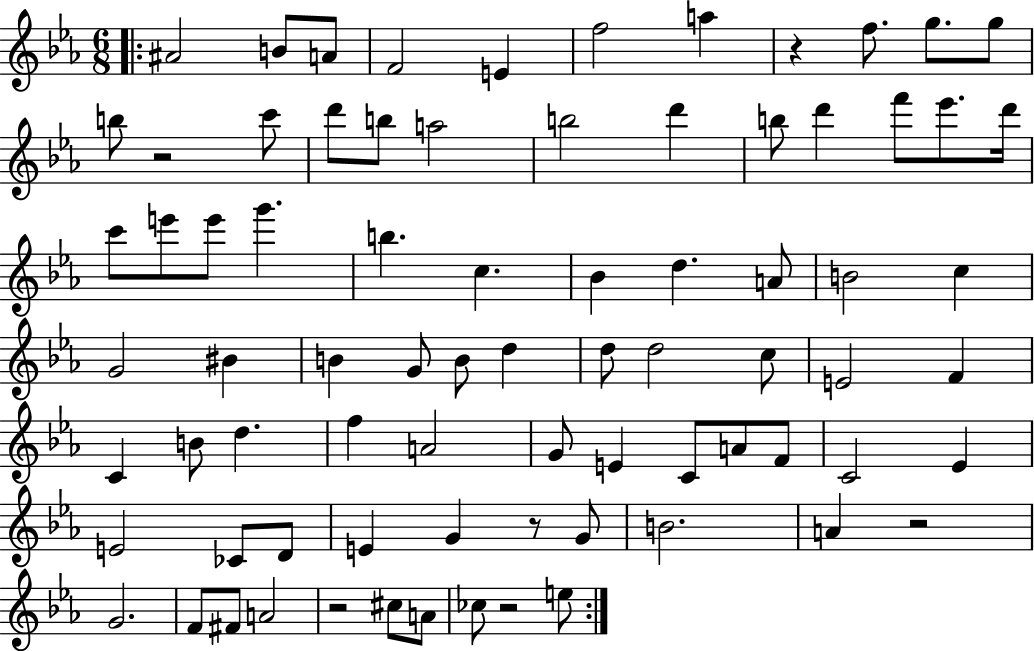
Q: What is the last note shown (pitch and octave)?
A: E5